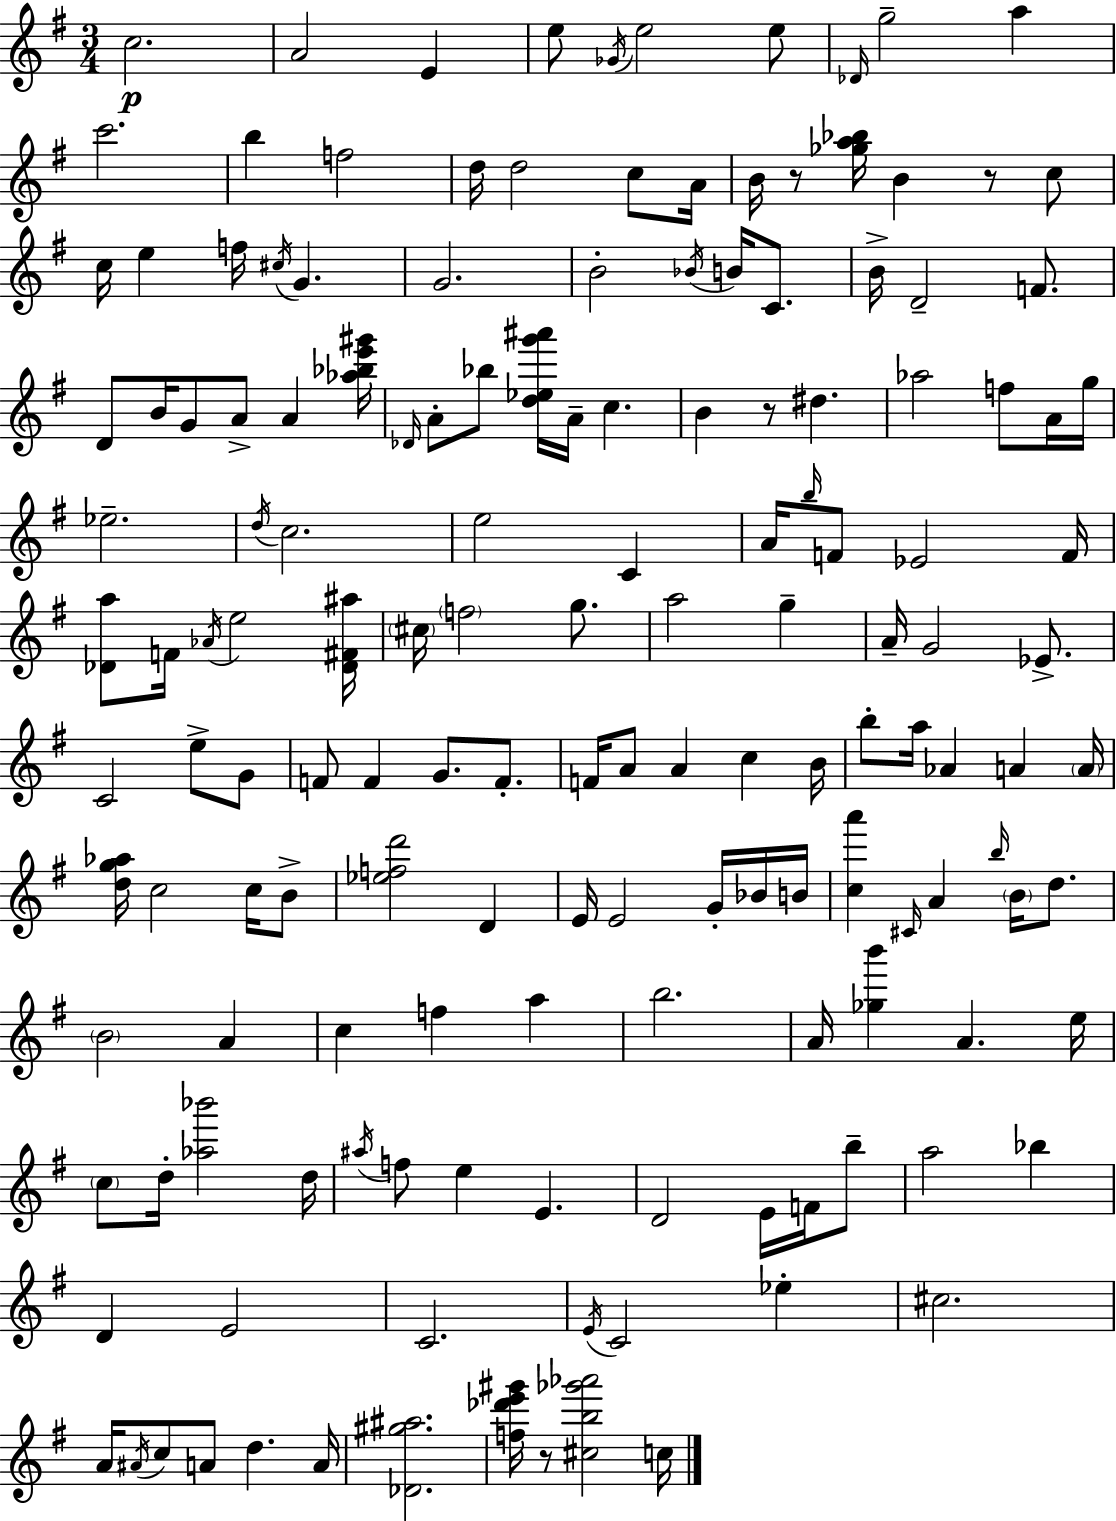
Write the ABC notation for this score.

X:1
T:
M:3/4
L:1/8
K:G
!p!c6 | A4 E2 | e {/_G/2} e4 e | {_D/2} !tenuto!g4 a2 |
c'6 | b2 =f4 | d/2 d4 c A/2 | B/2 z [_ga_b]/2 =B2 z c |
c/2 e2 =f/2 {/^c/2} G3 | G6 | .B4 {/_B/2} =B/2 C3/2 | !accent!B/2 !tenuto!D4 =F3/2 |
D B/2 G !accent!A A2 [_a_be'^g']/2 | {_D/2} .A _b [=d_eg'^a']/2 !tenuto!=A/2 c3 | B2 z ^d3 | _a4 =f =A/2 g/2 |
!tenuto!_e6 | {/d/2} c6 | e4 C2 | A/2 {b/2} =F _E4 =F/2 |
[_Da] =F/2 {/_A/2} e4 [_D^F^a]/2 | ^c/2 =f4 g3/2 | a4 !tenuto!g2 | !tenuto!A/2 G4 !accent!_E3/2 |
C4 !accent!e G | =F =F2 G3/2 .=F3/2 | =F/2 A A2 c2 B/2 | .b a/2 _A2 =A2 =A/2 |
[dg_a]/2 c4 c/2 !accent!B | [_e=fd']4 D2 | E/2 E4 .G/2 _B/2 =B/2 | [ca']2 {^C/2} A2 {b/2} B/2 d3/2 |
B4 A2 | c2 =f2 a2 | b6 | A/2 [_gb']2 A3 e/2 |
c .d/2 [_a_b']4 d/2 | {/^a/2} =f e2 E3 | D4 E/2 =F/2 !tenuto!b | a4 _b2 |
D2 E4 | C6 | {/E/2} C4 ._e2 | ^c6 |
A/2 {/^A/2} c =A d3 =A/2 | [_D^g^a]6 | [=f_d'e'^g']/2 z [^cb_g'_a']4 =c/2 |]